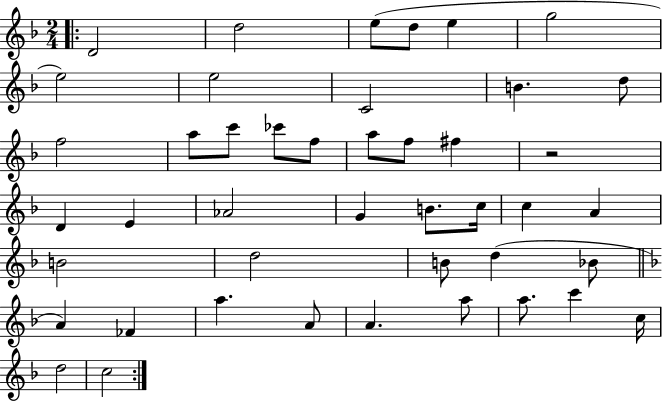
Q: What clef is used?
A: treble